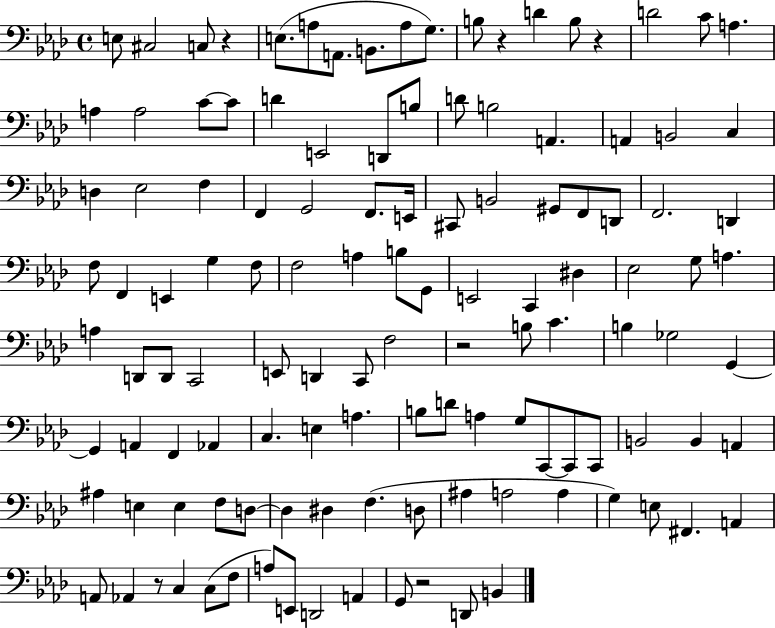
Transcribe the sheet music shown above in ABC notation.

X:1
T:
M:C
L:1/8
K:Ab clef=bass
=E, ^C,4 =C, z2 | (=E,3/2 =A, =A,,3/2 =B,,3/2 =A, G,3/2) | =B, z2 =D2 =B, z2 | =D4 C =A,3 |
=A,2 =A,4 C- C | =D2 =E,,4 =D,, =B, | =D =B,4 =A,,3 | =A,,2 =B,,4 C,2 |
=D,2 E,4 F,2 | F,,2 G,,4 F,,3/2 =E,,/2 | ^C,, =B,,4 ^G,, F,, =D,, | F,,6 =D,,2 |
F, F,,2 =E,,2 G,2 F, | F,4 =A,2 =B, G,, | =E,,4 C,,2 ^D,2 | E,4 G, =A,3 |
=A,2 =D,, =D,, C,,4 | =E,, =D,,2 C,, F,4 | z4 =B, C3 | =B,2 _G,4 =G,,2- |
G,,2 =A,,2 F,,2 _A,,2 | C,3 =E,2 =A,3 | =B, =D =A,2 G, C,,- C,, C,, | =B,,4 =B,,2 =A,,2 |
^A,2 =E,2 =E,2 F, =D,- | =D,2 ^D,2 (F,3 =D, | ^A,2 =A,4 =A,2 | G,2) =E, ^F,,3 =A,,2 |
=A,, _A,,2 z C,2 (C, F, | =A,) =E,, =D,,4 =A,,2 | G,, z4 =D,, =B,,2 |]